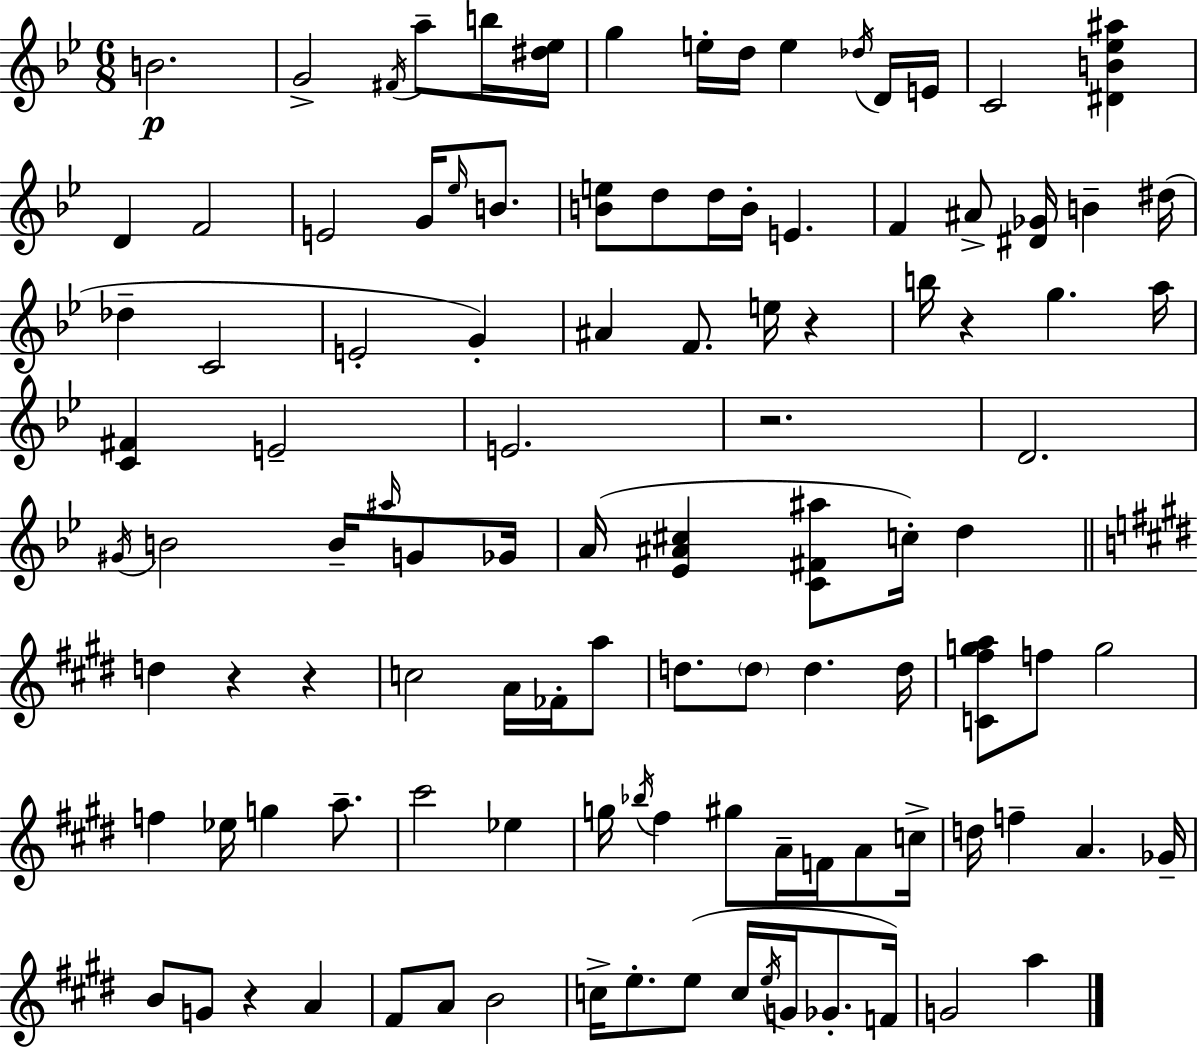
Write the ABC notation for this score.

X:1
T:
M:6/8
L:1/8
K:Gm
!p!=B6 | !accent!G4 {/^F/2} !tenuto!a =b/2 [^de]/2 | g2 .=e/2 d/2 =e2 {/_d/2} =D/2 =E/2 | C4 [^D=Be^a]2 |
D2 F4 | =E4 G/2 {_e/2} =B3/2 | [=B=e] d d/2 .=B/2 =E3 | F2 !accent!^A [^D_G]/2 !tenuto!=B2 (^d/2 |
!tenuto!_d2 C4 | .=E4 .G2) | ^A2 F3/2 =e/2 z2 | =b/2 z2 g3 a/2 |
[C^F]2 !tenuto!=E4 | =E6 | z6 | D6 |
{/^G/2} =B4 !tenuto!=B/2 {^a/2} =G _G/2 | (A/2 [E^A^c]2 [=C^F^a] .=c/2) d2 ||
K:E
=d2 z2 z2 | =c4 A/2 ._F/2 a | =d3/2 =d =d3 =d/2 | [=Cf=ga] =f =g4 |
=f2 _e/2 =g2 !tenuto!a3/2 | c'4 _e2 | =g/2 {/_b/2} f2 ^g !tenuto!A/2 =F/2 A !accent!=c/2 | =d/2 !tenuto!=f2 A3 !tenuto!_G/2 |
B =G z2 A2 | F A B4 | !accent!=c/2 .e3/2 (e =c/2 {/e/2} =G/2 ._G3/2 =F/2) | =G4 a2 |]